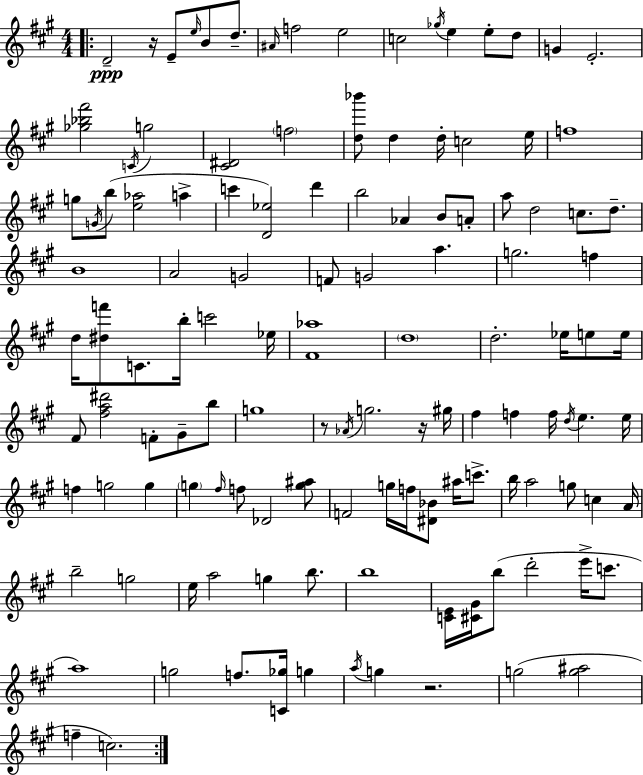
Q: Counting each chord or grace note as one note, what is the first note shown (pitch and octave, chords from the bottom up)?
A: D4